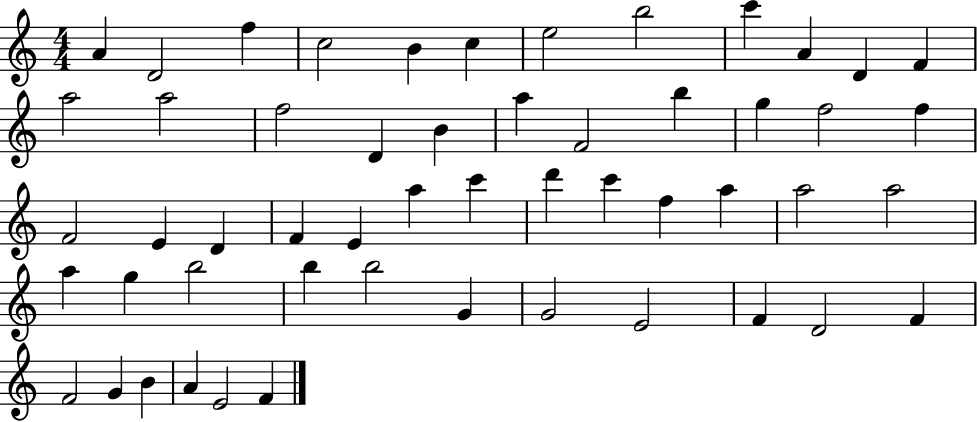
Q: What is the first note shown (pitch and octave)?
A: A4